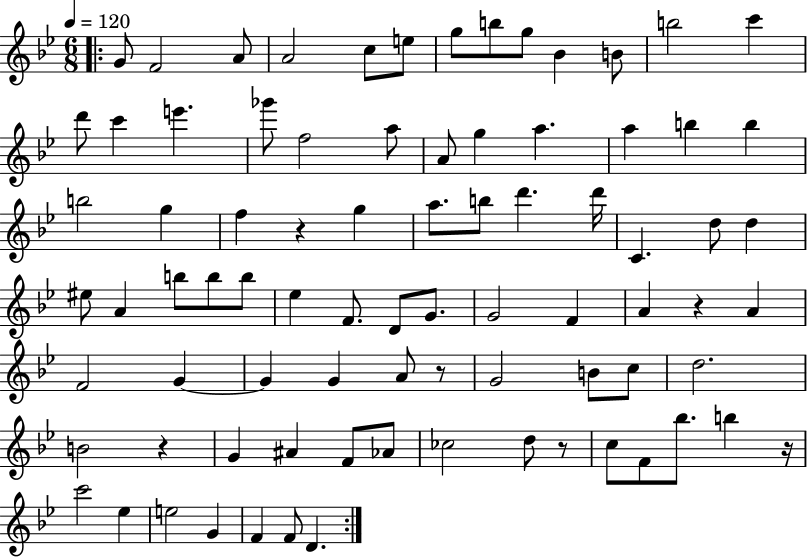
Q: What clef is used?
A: treble